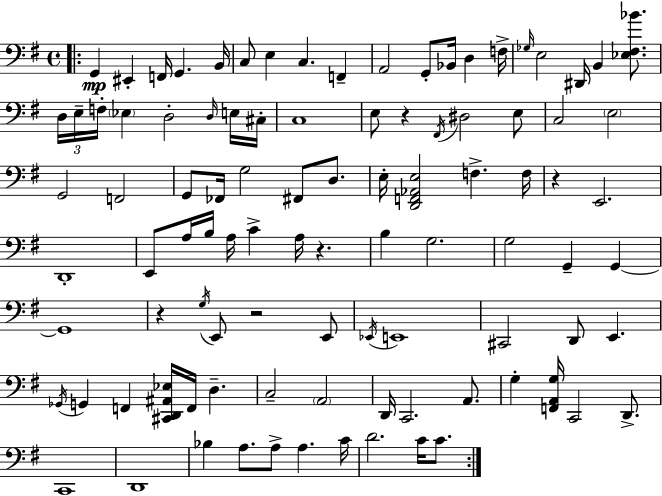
{
  \clef bass
  \time 4/4
  \defaultTimeSignature
  \key e \minor
  \repeat volta 2 { \bar ".|:" g,4\mp eis,4-. f,16 g,4. b,16 | c8 e4 c4. f,4-- | a,2 g,8-. bes,16 d4 f16-> | \grace { ges16 } e2 dis,16 b,4 <ees fis bes'>8. | \break \tuplet 3/2 { d16 e16-- f16-. } \parenthesize ees4 d2-. \grace { d16 } e16 cis16-. | c1 | e8 r4 \acciaccatura { fis,16 } dis2 e8 | c2 \parenthesize e2 | \break g,2 f,2 | g,8 fes,16 g2 fis,8 d8. | e16-. <d, f, aes, e>2 f4.-> f16 | r4 e,2. | \break d,1-. | e,8 a16 b16 a16 c'4-> a16 r4. | b4 g2. | g2 g,4-- g,4~ | \break g,1 | r4 \acciaccatura { g16 } e,8 r2 e,8 | \acciaccatura { ees,16 } e,1 | cis,2 d,8 e,4. | \break \acciaccatura { ges,16 } g,4 f,4 <cis, d, ais, ees>16 f,16 d4.-- | c2-- \parenthesize a,2 | d,16 c,2. a,8. | g4-. <f, a, g>16 c,2 d,8.-> | \break c,1 | d,1 | bes4 a8. a8-> a4. c'16 | d'2. c'16 c'8. | \break }
}